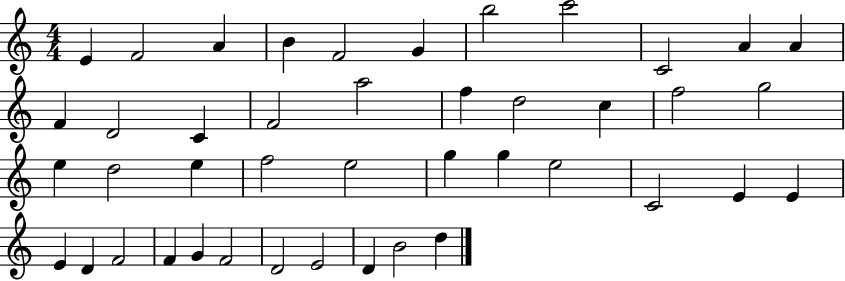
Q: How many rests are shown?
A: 0